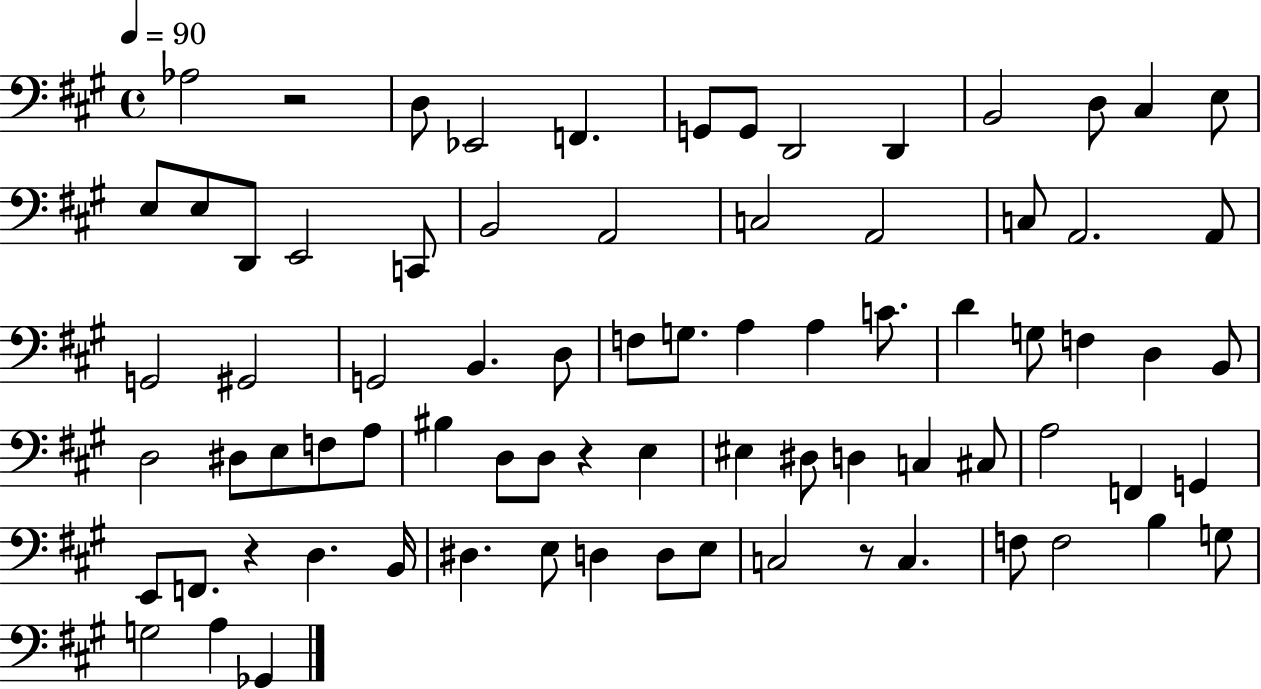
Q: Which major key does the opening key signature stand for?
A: A major